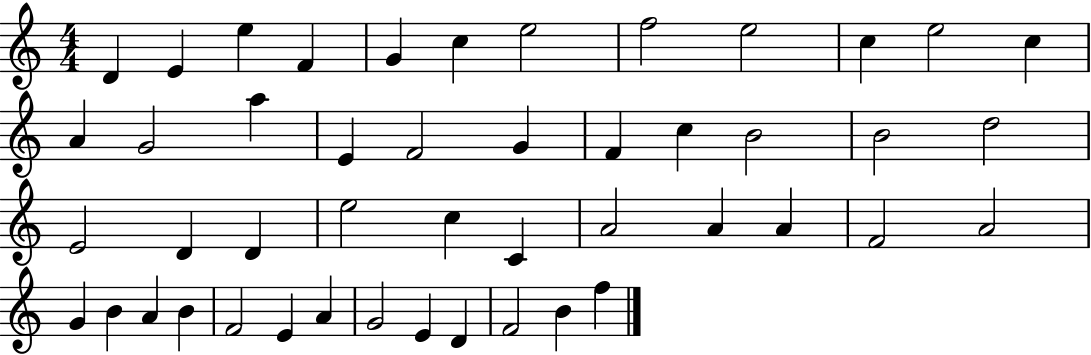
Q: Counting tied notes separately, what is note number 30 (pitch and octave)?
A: A4